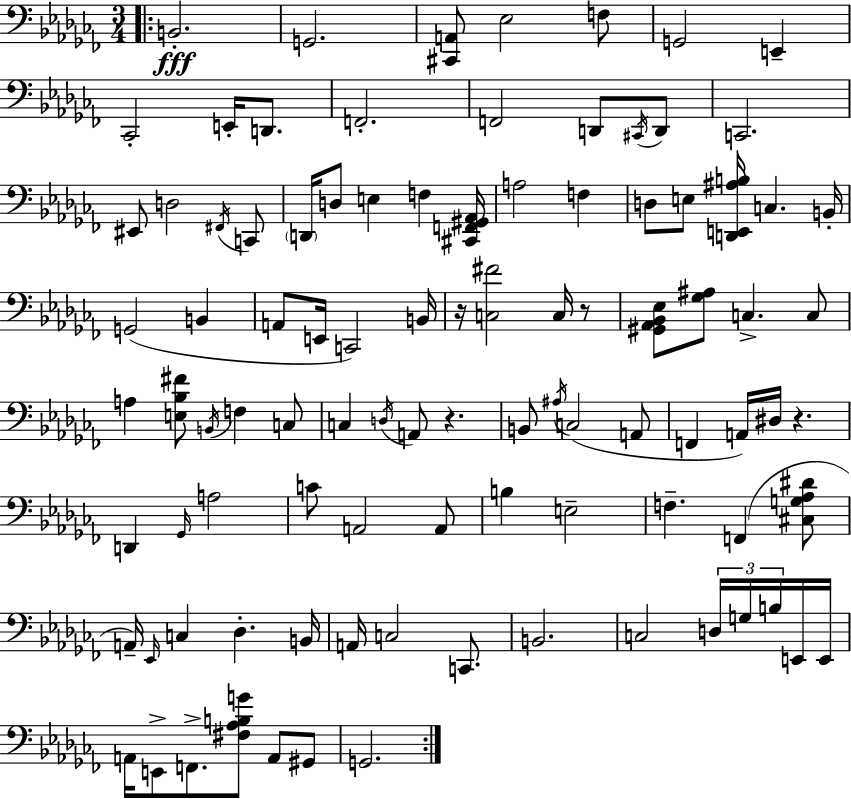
B2/h. G2/h. [C#2,A2]/e Eb3/h F3/e G2/h E2/q Cb2/h E2/s D2/e. F2/h. F2/h D2/e {C#2/s} D2/e C2/h. E#2/e D3/h {F#2/s} C2/e D2/s D3/e E3/q F3/q [C#2,F2,G#2,Ab2]/s A3/h F3/q D3/e E3/e [D2,E2,A#3,B3]/s C3/q. B2/s G2/h B2/q A2/e E2/s C2/h B2/s R/s [C3,F#4]/h C3/s R/e [G#2,Ab2,Bb2,Eb3]/e [Gb3,A#3]/e C3/q. C3/e A3/q [E3,Bb3,F#4]/e {B2/s} F3/q C3/e C3/q {D3/s} A2/e R/q. B2/e {A#3/s} C3/h A2/e F2/q A2/s D#3/s R/q. D2/q {Gb2/s} A3/h C4/e A2/h A2/e B3/q E3/h F3/q. F2/q [C#3,G3,Ab3,D#4]/e A2/s {Eb2/s} C3/q Db3/q. B2/s A2/s C3/h C2/e. B2/h. C3/h 3(D3/s G3/s B3/s) E2/s E2/s A2/s E2/e F2/e. [F#3,Ab3,B3,G4]/e A2/e G#2/e G2/h.